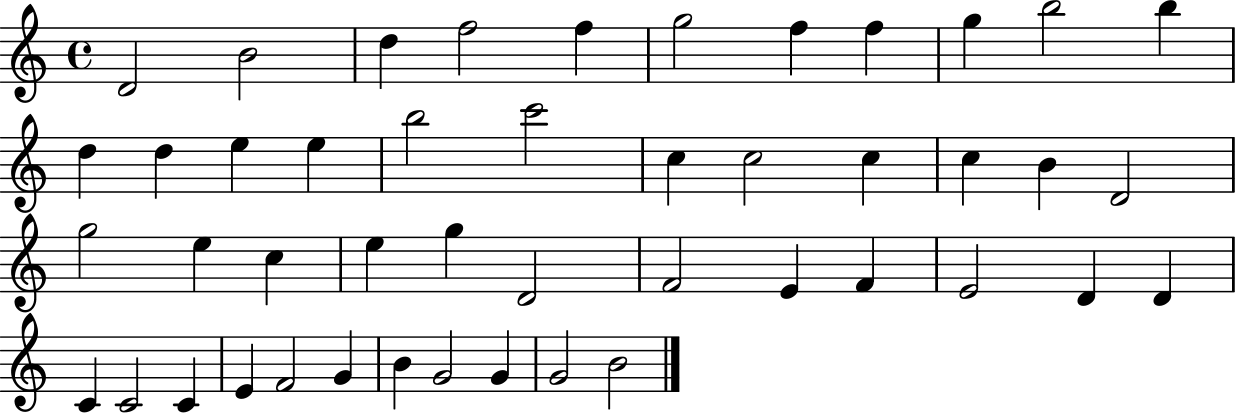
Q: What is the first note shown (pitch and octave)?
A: D4